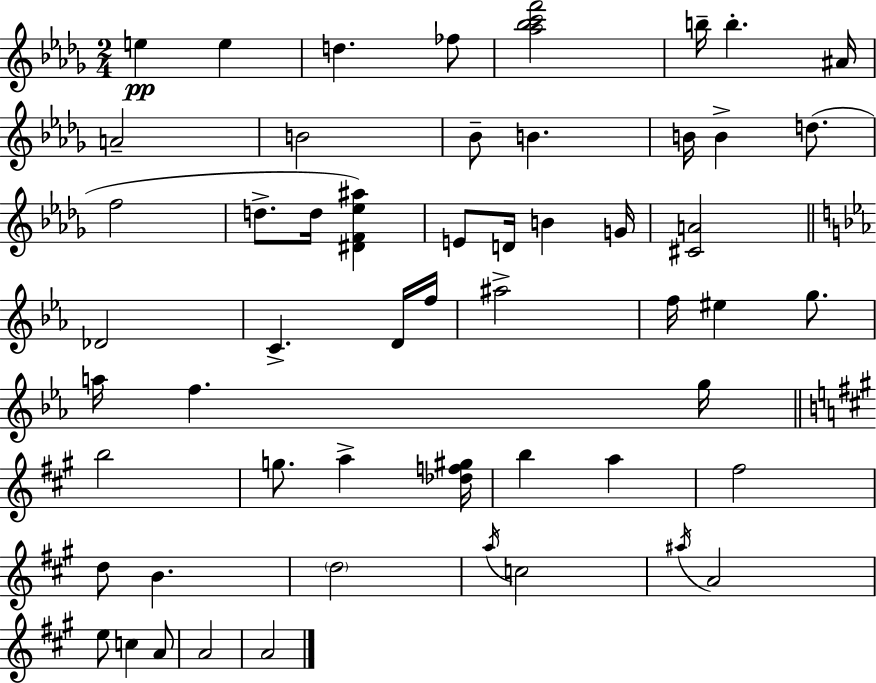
{
  \clef treble
  \numericTimeSignature
  \time 2/4
  \key bes \minor
  e''4\pp e''4 | d''4. fes''8 | <aes'' bes'' c''' f'''>2 | b''16-- b''4.-. ais'16 | \break a'2-- | b'2 | bes'8-- b'4. | b'16 b'4-> d''8.( | \break f''2 | d''8.-> d''16 <dis' f' ees'' ais''>4) | e'8 d'16 b'4 g'16 | <cis' a'>2 | \break \bar "||" \break \key ees \major des'2 | c'4.-> d'16 f''16 | ais''2-> | f''16 eis''4 g''8. | \break a''16 f''4. g''16 | \bar "||" \break \key a \major b''2 | g''8. a''4-> <des'' f'' gis''>16 | b''4 a''4 | fis''2 | \break d''8 b'4. | \parenthesize d''2 | \acciaccatura { a''16 } c''2 | \acciaccatura { ais''16 } a'2 | \break e''8 c''4 a'8 | a'2 | a'2 | \bar "|."
}